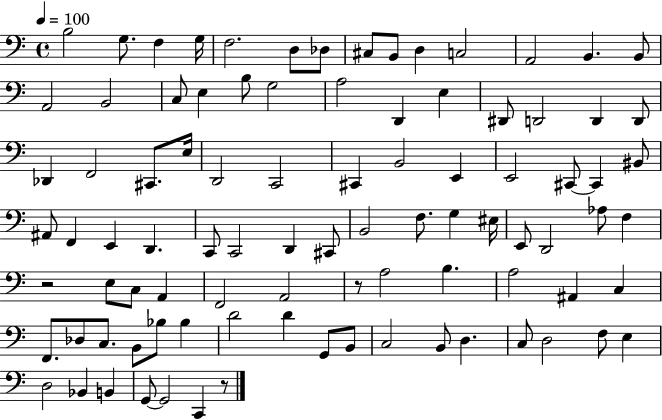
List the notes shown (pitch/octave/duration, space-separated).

B3/h G3/e. F3/q G3/s F3/h. D3/e Db3/e C#3/e B2/e D3/q C3/h A2/h B2/q. B2/e A2/h B2/h C3/e E3/q B3/e G3/h A3/h D2/q E3/q D#2/e D2/h D2/q D2/e Db2/q F2/h C#2/e. E3/s D2/h C2/h C#2/q B2/h E2/q E2/h C#2/e C#2/q B#2/e A#2/e F2/q E2/q D2/q. C2/e C2/h D2/q C#2/e B2/h F3/e. G3/q E#3/s E2/e D2/h Ab3/e F3/q R/h E3/e C3/e A2/q F2/h A2/h R/e A3/h B3/q. A3/h A#2/q C3/q F2/e. Db3/e C3/e. B2/e Bb3/e Bb3/q D4/h D4/q G2/e B2/e C3/h B2/e D3/q. C3/e D3/h F3/e E3/q D3/h Bb2/q B2/q G2/e G2/h C2/q R/e